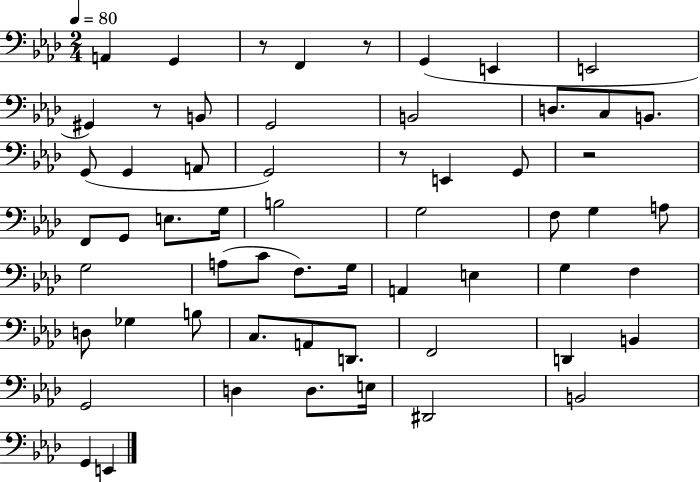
{
  \clef bass
  \numericTimeSignature
  \time 2/4
  \key aes \major
  \tempo 4 = 80
  a,4 g,4 | r8 f,4 r8 | g,4( e,4 | e,2 | \break gis,4) r8 b,8 | g,2 | b,2 | d8. c8 b,8. | \break g,8( g,4 a,8 | g,2) | r8 e,4 g,8 | r2 | \break f,8 g,8 e8. g16 | b2 | g2 | f8 g4 a8 | \break g2 | a8( c'8 f8.) g16 | a,4 e4 | g4 f4 | \break d8 ges4 b8 | c8. a,8 d,8. | f,2 | d,4 b,4 | \break g,2 | d4 d8. e16 | dis,2 | b,2 | \break g,4 e,4 | \bar "|."
}